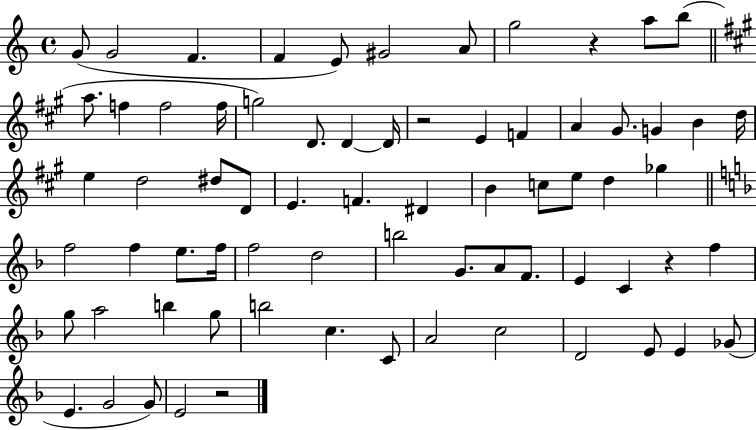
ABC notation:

X:1
T:
M:C
L:1/8
K:C
(G G4 F3 | F2 E) ^G4 A | g4 z2 a (b ||
K:A
a3/2 =f2 =f4 =f/2 | =g4) D3/2 D2- D/2 | z4 E2 =F2 | A2 G3/2 =G2 B2 d/2 |
e2 d4 ^d =D | E3 =F3 ^D2 | B2 =c e d2 _g2 ||
K:Dm
f4 f2 e3/2 f/2 | f4 d4 | =b4 G3/2 A F3/2 | E2 C2 z2 f2 |
g a4 =b2 g | =b4 c3 C | A4 c4 | D4 E E2 (_G |
E3 G4 G) | E4 z4 |]